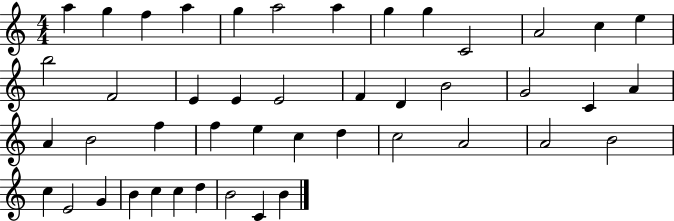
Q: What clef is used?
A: treble